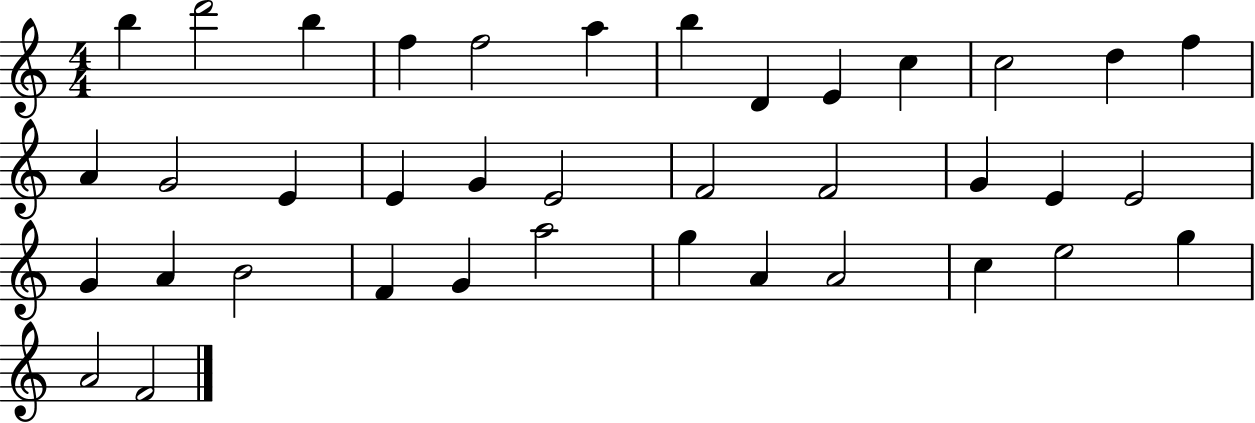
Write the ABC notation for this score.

X:1
T:
M:4/4
L:1/8
K:C
b2 d'4 b2 | f2 f4 a2 | b2 D2 E2 c2 | c4 d2 f2 |
A2 G4 E2 | E2 G2 E4 | F4 F4 | G2 E2 E4 |
G2 A2 B4 | F2 G2 a4 | g2 A2 A4 | c2 e4 g2 |
A4 F4 |]